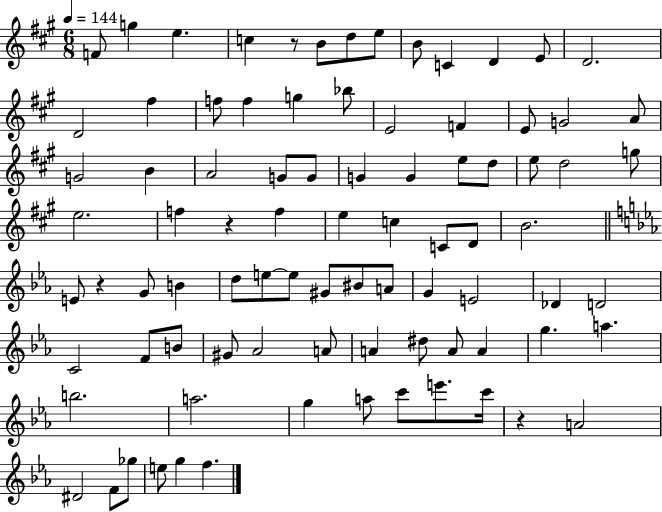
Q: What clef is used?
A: treble